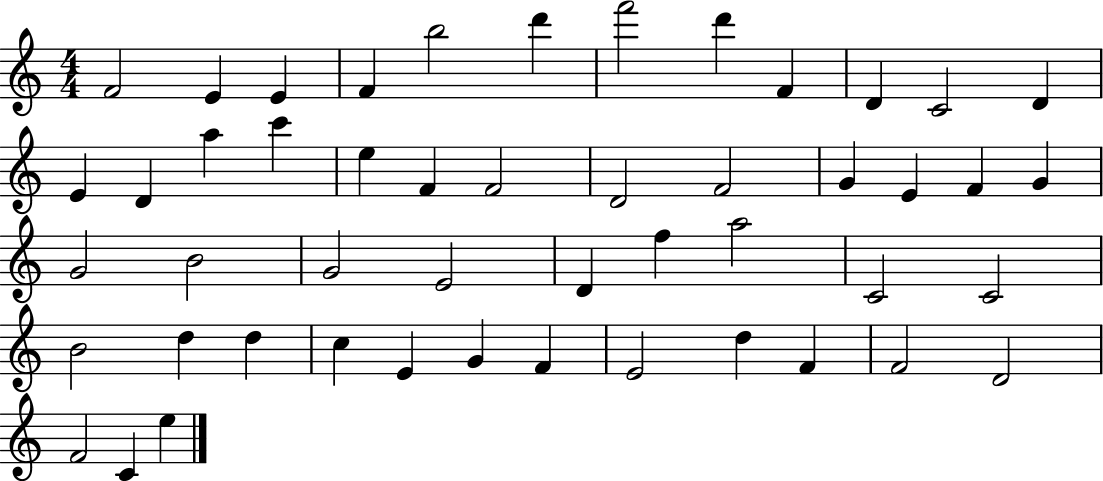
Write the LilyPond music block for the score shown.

{
  \clef treble
  \numericTimeSignature
  \time 4/4
  \key c \major
  f'2 e'4 e'4 | f'4 b''2 d'''4 | f'''2 d'''4 f'4 | d'4 c'2 d'4 | \break e'4 d'4 a''4 c'''4 | e''4 f'4 f'2 | d'2 f'2 | g'4 e'4 f'4 g'4 | \break g'2 b'2 | g'2 e'2 | d'4 f''4 a''2 | c'2 c'2 | \break b'2 d''4 d''4 | c''4 e'4 g'4 f'4 | e'2 d''4 f'4 | f'2 d'2 | \break f'2 c'4 e''4 | \bar "|."
}